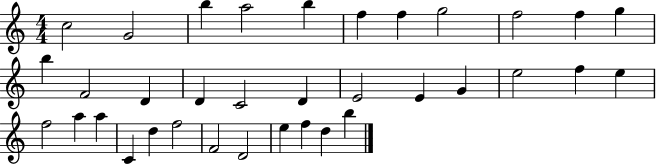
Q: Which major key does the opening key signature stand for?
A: C major